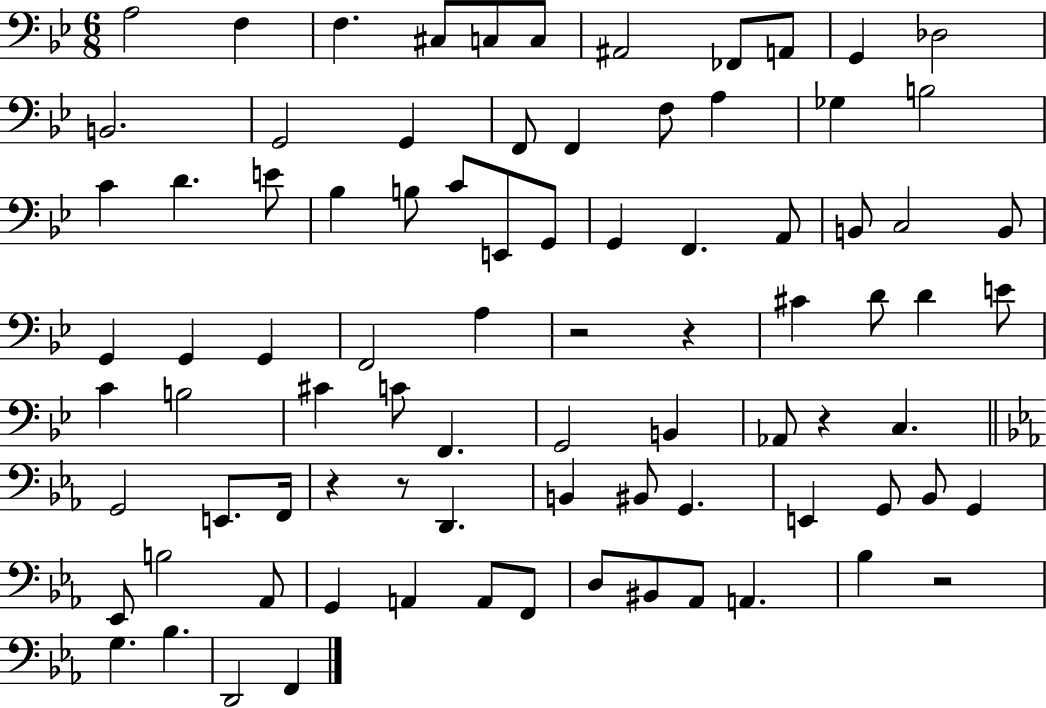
A3/h F3/q F3/q. C#3/e C3/e C3/e A#2/h Fb2/e A2/e G2/q Db3/h B2/h. G2/h G2/q F2/e F2/q F3/e A3/q Gb3/q B3/h C4/q D4/q. E4/e Bb3/q B3/e C4/e E2/e G2/e G2/q F2/q. A2/e B2/e C3/h B2/e G2/q G2/q G2/q F2/h A3/q R/h R/q C#4/q D4/e D4/q E4/e C4/q B3/h C#4/q C4/e F2/q. G2/h B2/q Ab2/e R/q C3/q. G2/h E2/e. F2/s R/q R/e D2/q. B2/q B#2/e G2/q. E2/q G2/e Bb2/e G2/q Eb2/e B3/h Ab2/e G2/q A2/q A2/e F2/e D3/e B#2/e Ab2/e A2/q. Bb3/q R/h G3/q. Bb3/q. D2/h F2/q